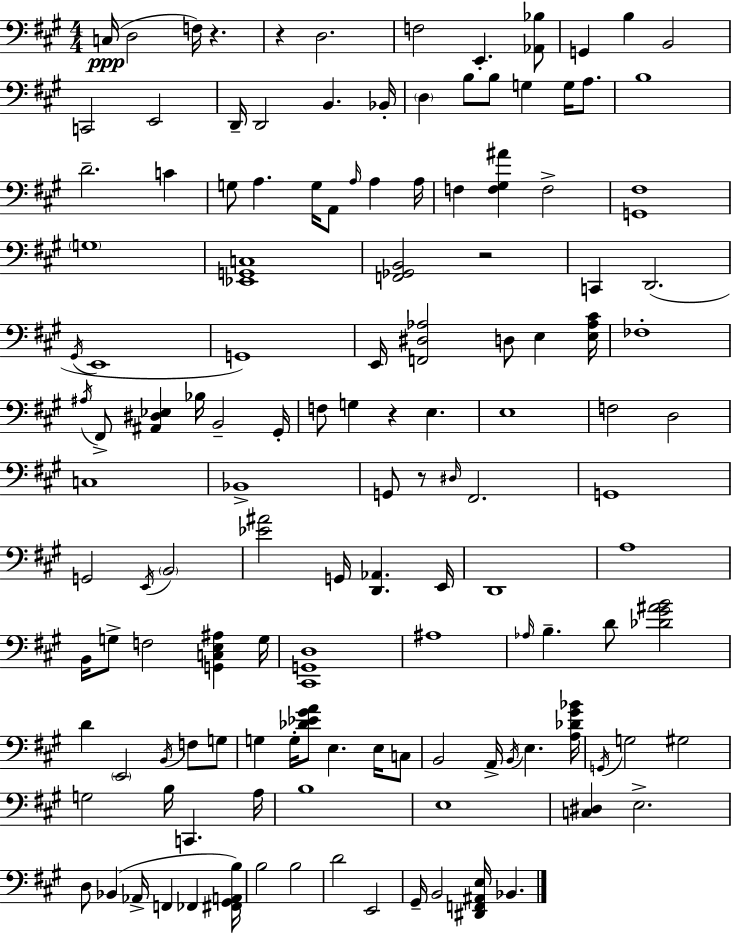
C3/s D3/h F3/s R/q. R/q D3/h. F3/h E2/q. [Ab2,Bb3]/e G2/q B3/q B2/h C2/h E2/h D2/s D2/h B2/q. Bb2/s D3/q B3/e B3/e G3/q G3/s A3/e. B3/w D4/h. C4/q G3/e A3/q. G3/s A2/e {A3/s} A3/q A3/s F3/q [F3,G#3,A#4]/q F3/h [G2,F#3]/w G3/w [Eb2,G2,C3]/w [F2,Gb2,B2]/h R/h C2/q D2/h. {G#2/s} E2/w G2/w E2/s [F2,D#3,Ab3]/h D3/e E3/q [E3,Ab3,C#4]/s Fb3/w {A#3/s} F#2/e [A#2,D#3,Eb3]/q Bb3/s B2/h G#2/s F3/e G3/q R/q E3/q. E3/w F3/h D3/h C3/w Bb2/w G2/e R/e {D#3/s} F#2/h. G2/w G2/h {E2/s} B2/h [Eb4,A#4]/h G2/s [D2,Ab2]/q. E2/s D2/w A3/w B2/s G3/e F3/h [G2,C3,E3,A#3]/q G3/s [C#2,G2,D3]/w A#3/w {Ab3/s} B3/q. D4/e [Db4,G#4,A#4,B4]/h D4/q E2/h {B2/s} F3/e G3/e G3/q G3/s [Db4,Eb4,G#4,A4]/e E3/q. E3/s C3/e B2/h A2/s {B2/s} E3/q. [A3,Db4,G#4,Bb4]/s {G2/s} G3/h G#3/h G3/h B3/s C2/q. A3/s B3/w E3/w [C3,D#3]/q E3/h. D3/e Bb2/q Ab2/s F2/q Fb2/q [F#2,G#2,A2,B3]/s B3/h B3/h D4/h E2/h G#2/s B2/h [D#2,F2,A#2,E3]/s Bb2/q.